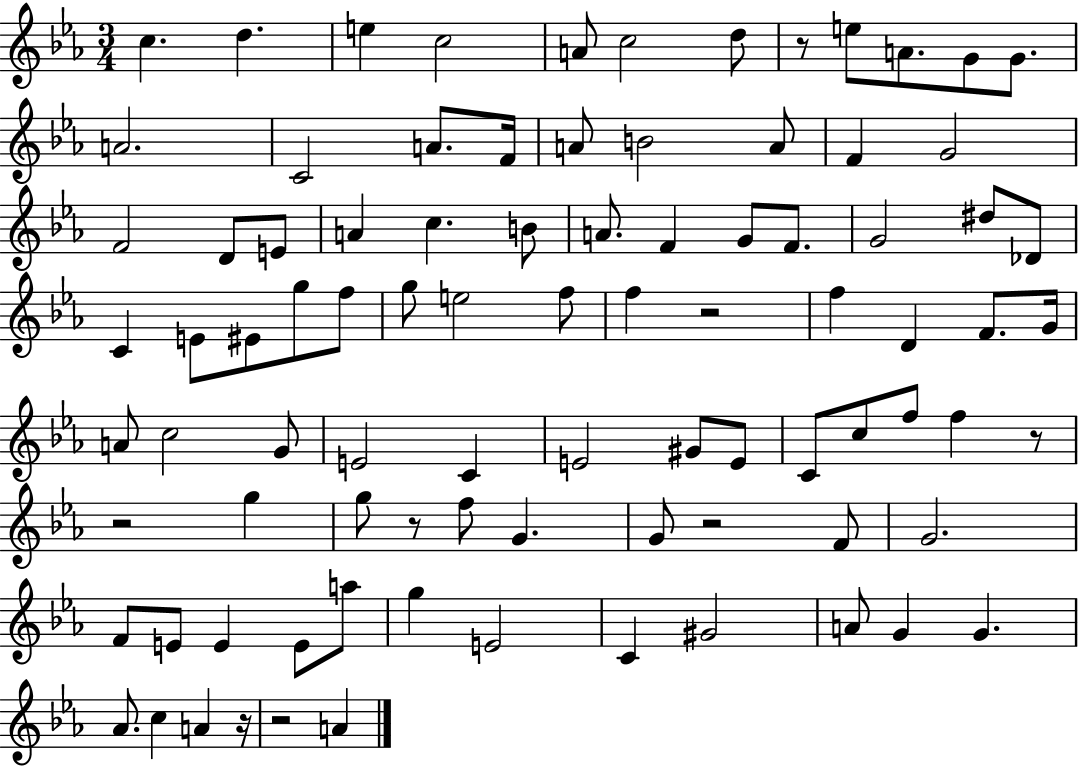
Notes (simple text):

C5/q. D5/q. E5/q C5/h A4/e C5/h D5/e R/e E5/e A4/e. G4/e G4/e. A4/h. C4/h A4/e. F4/s A4/e B4/h A4/e F4/q G4/h F4/h D4/e E4/e A4/q C5/q. B4/e A4/e. F4/q G4/e F4/e. G4/h D#5/e Db4/e C4/q E4/e E#4/e G5/e F5/e G5/e E5/h F5/e F5/q R/h F5/q D4/q F4/e. G4/s A4/e C5/h G4/e E4/h C4/q E4/h G#4/e E4/e C4/e C5/e F5/e F5/q R/e R/h G5/q G5/e R/e F5/e G4/q. G4/e R/h F4/e G4/h. F4/e E4/e E4/q E4/e A5/e G5/q E4/h C4/q G#4/h A4/e G4/q G4/q. Ab4/e. C5/q A4/q R/s R/h A4/q